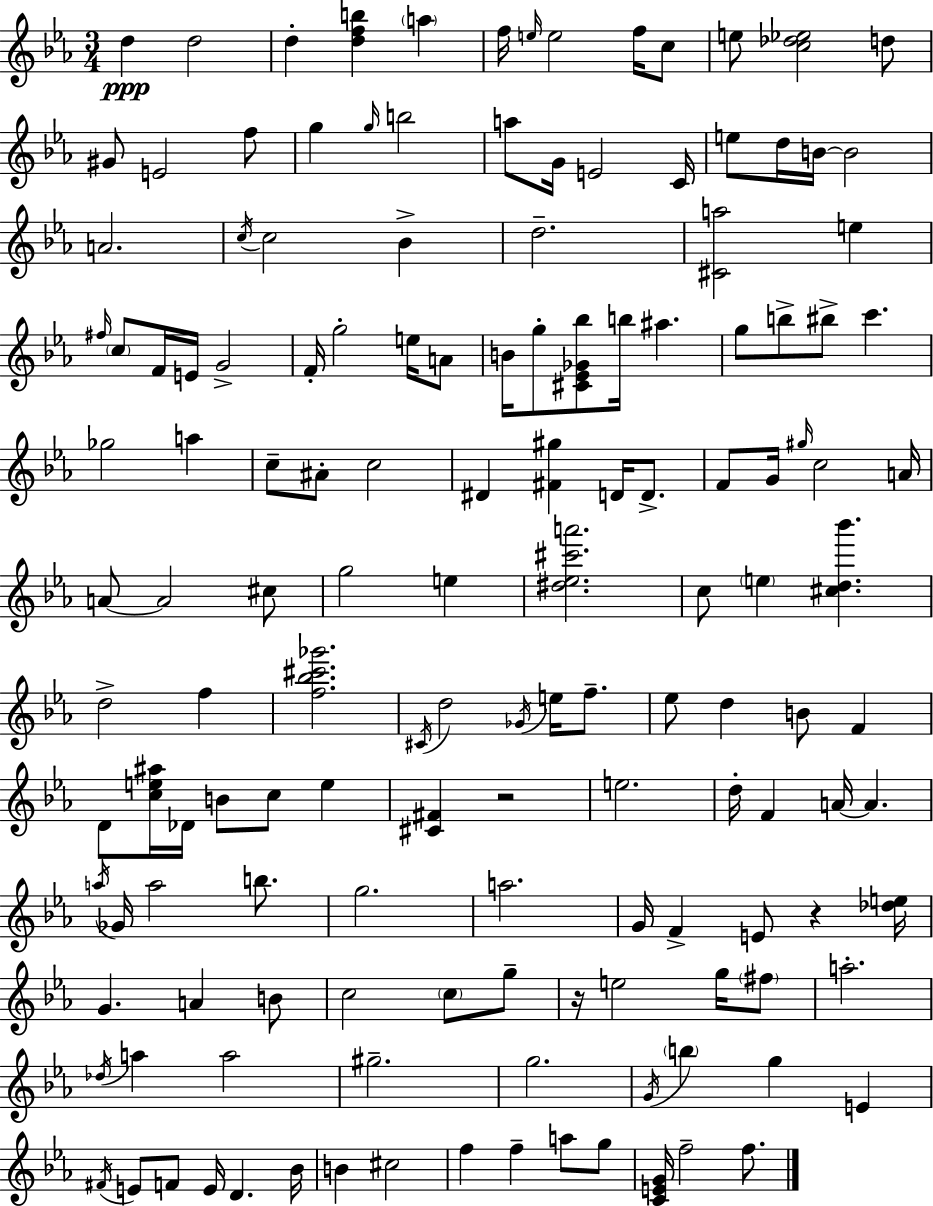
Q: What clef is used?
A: treble